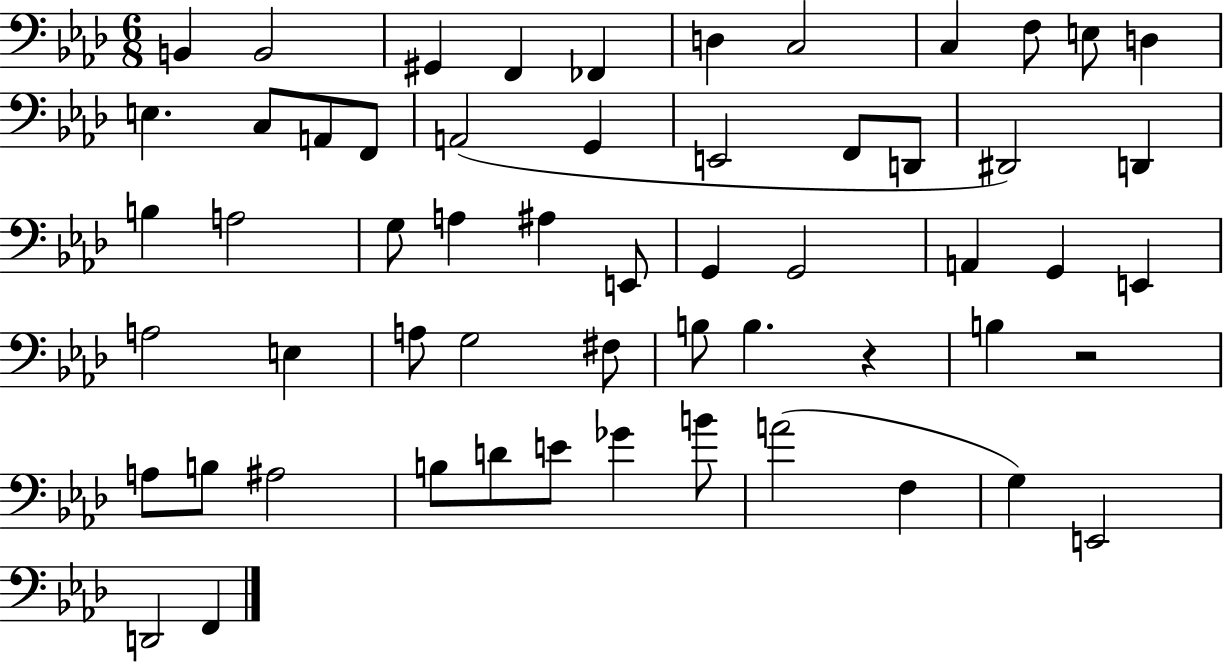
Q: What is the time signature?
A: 6/8